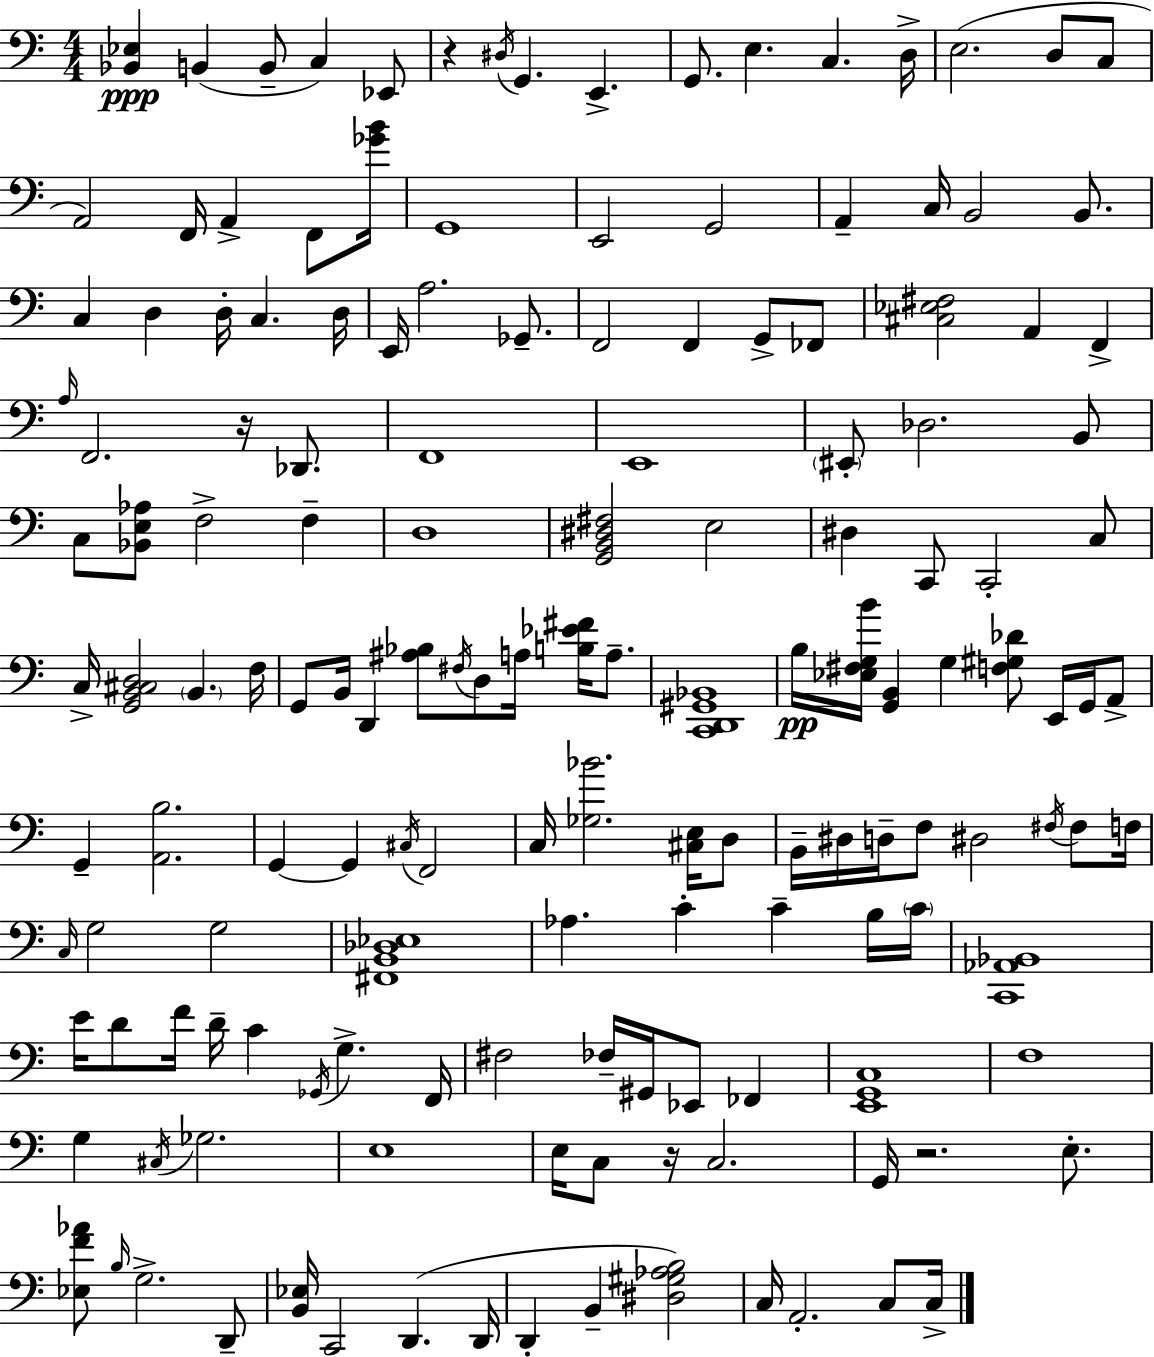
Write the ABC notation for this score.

X:1
T:
M:4/4
L:1/8
K:Am clef=bass
!ppp![_B,,_E,]2 (=B,,2 !tenuto!=B,, C,2) _E,, | z2 {/^D,/2} G,,3 !accent!E,,3 | G,,3/2 E,3 C,3 !accent!D,/2 | (E,6 D, C, |
A,,4) F,,/2 !accent!A,,2 F,, [_GB]/2 | G,,8 | E,,4 G,,4 | !tenuto!A,,2 C,/2 B,,4 B,,3/2 |
C,2 D,2 .D,/2 C,3 D,/2 | E,,/2 A,6 !tenuto!_G,,3/2 | F,,4 F,,2 !accent!G,, _F,, | [^C,_E,^F,]4 A,,2 !accent!=F,,2 |
{A,/2} F,,6 z/2 _D,,3/2 | F,,8 | E,,8 | .^E,, _D,6 B,, |
C, [_B,,E,_A,] !accent!F,4 !tenuto!F,2 | D,8 | [G,,B,,^D,^F,]4 E,4 | ^D,2 C,, .C,,4 C, |
!accent!C,/2 [G,,B,,^C,D,]4 B,,3 F,/2 | G,, B,,/2 D,,2 [^A,_B,] {/^F,/2} D, =A,/2 [=B,_E^F]/2 !tenuto!=A,3/2 | [C,,D,,^G,,_B,,]8 | !pp!B,/2 [_E,^F,G,B]/2 [G,,B,,]2 G,2 [=F,^G,_D] =E,,/2 =G,,/2 !accent!A,, |
!tenuto!G,,2 [A,,B,]6 | G,,2- G,,2 {/^C,/2} F,,4 | C,/2 [_G,_B]6 [^C,E,]/2 D, | !tenuto!B,,/2 ^D,/2 !tenuto!=D,/2 F, ^D,4 {/^F,/2} ^F, =F,/2 |
{C,/2} G,4 G,4 | [^F,,B,,_D,_E,]8 | _A,3 .C2 !tenuto!C2 B,/2 C/2 | [C,,_A,,_B,,]8 |
E/2 D F/2 !tenuto!D/2 C2 {/_G,,/2} !accent!=G,3 F,,/2 | ^F,4 !tenuto!_F,/2 ^G,,/2 _E,, _F,,2 | [E,,G,,C,]8 | F,8 |
G,2 {/^C,/2} _G,6 | E,8 | E,/2 C, z/2 C,6 | G,,/2 z6 .E,3/2 |
[_E,F_A] {B,/2} !accent!G,6 !tenuto!D,, | [B,,_E,]/2 C,,4 (D,,3 D,,/2 | .D,,2 !tenuto!B,,2 [^D,^G,_A,B,]4) | C,/2 .A,,6 C, !accent!C,/2 |]